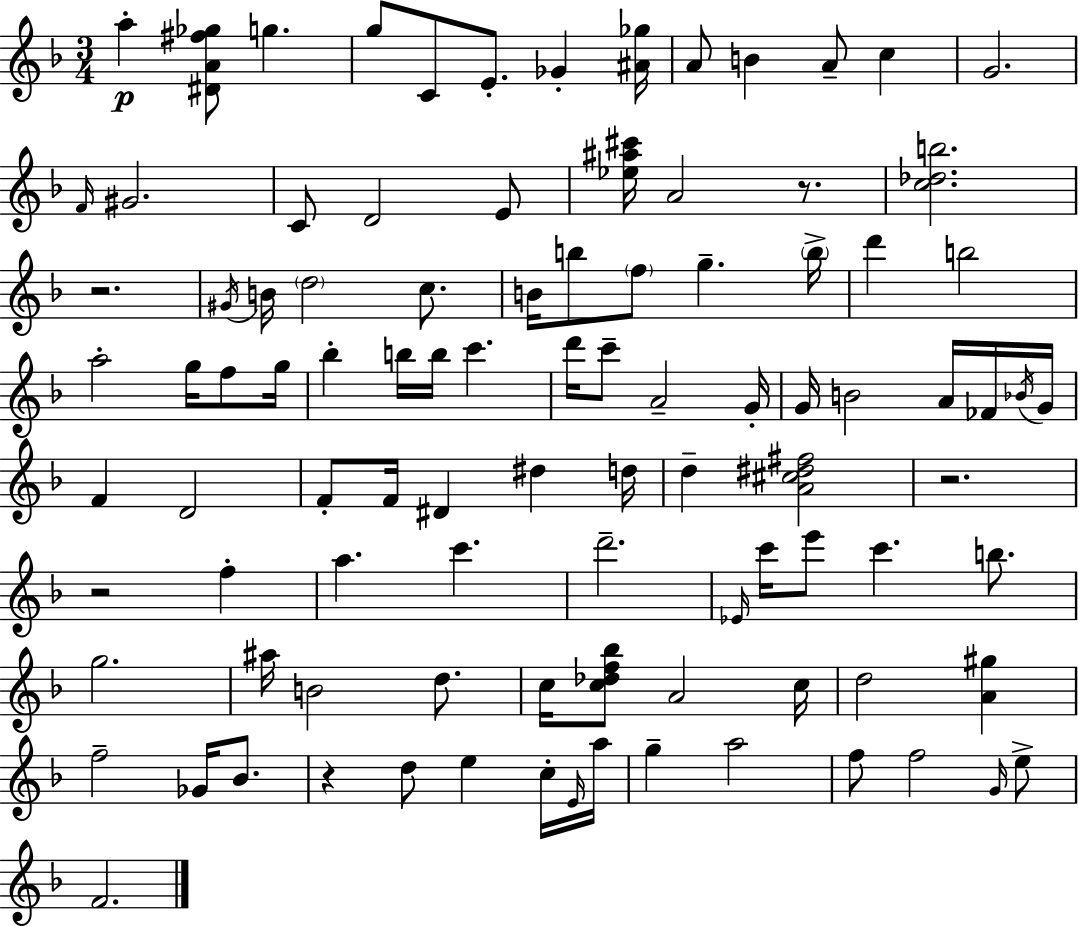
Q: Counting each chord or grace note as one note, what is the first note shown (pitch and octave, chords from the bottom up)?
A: A5